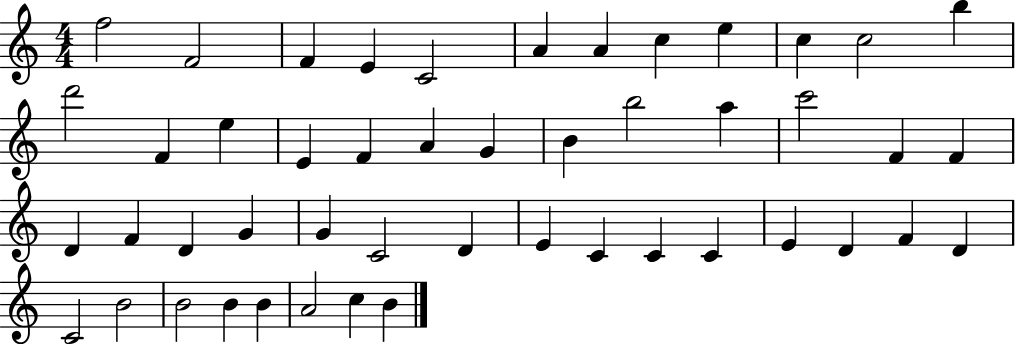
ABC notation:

X:1
T:
M:4/4
L:1/8
K:C
f4 F4 | F2 E2 C4 | A2 A2 c2 e2 | c2 c4 b2 |
d'4 F2 e2 | E2 F2 A2 G2 | B2 b4 a2 | c'4 F2 F2 |
D2 F2 D2 G2 | G2 C4 D2 | E2 C2 C2 C2 | E2 D2 F2 D2 |
C4 B4 | B4 B2 B2 | A4 c2 B2 |]